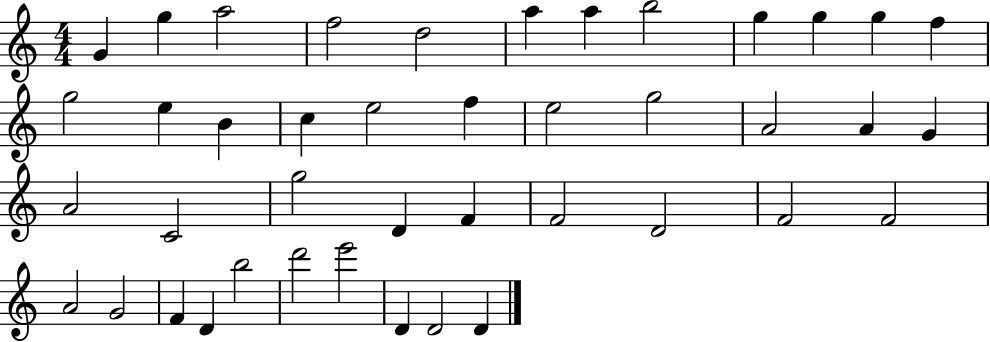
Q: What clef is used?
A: treble